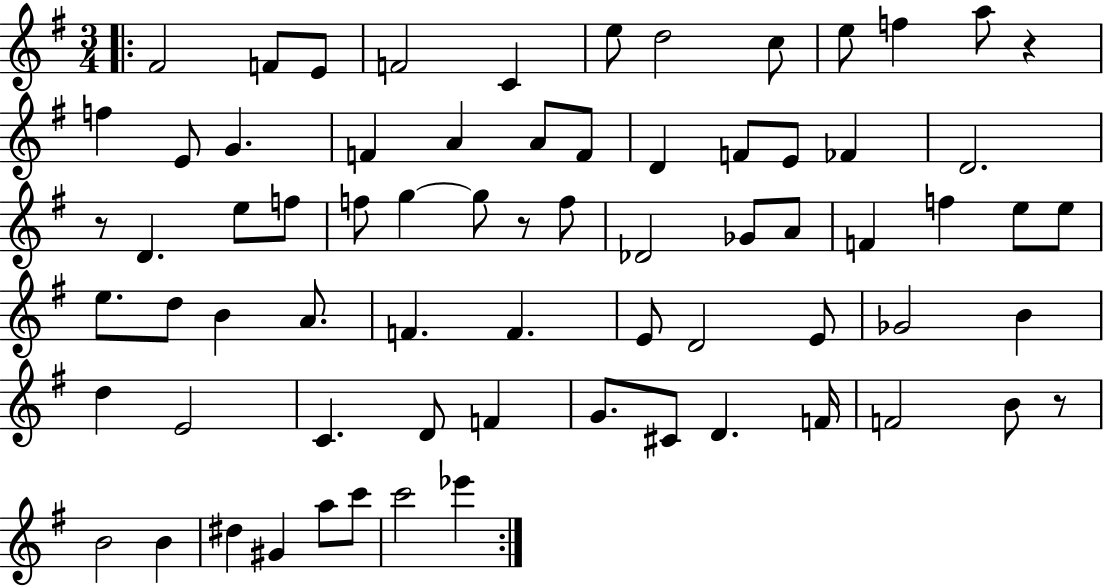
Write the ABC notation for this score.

X:1
T:
M:3/4
L:1/8
K:G
|: F4 =F E | =F4 C2 | e d4 c | e =f2 a z2 |
=f2 E G3 | =F2 A2 A =F | D2 =F E _F2 | D6 |
z D3 e =f | =f g2- g z =f | _D4 _G A | =F2 =f2 e e |
e3/2 d B2 A3/2 | =F3 =F3 | E D4 E | _G4 B2 |
d2 E4 | C3 D =F2 | G3/2 ^C D3 =F/2 | =F4 B z |
B4 B2 | ^d2 ^G2 a c' | c'4 _e'2 :|